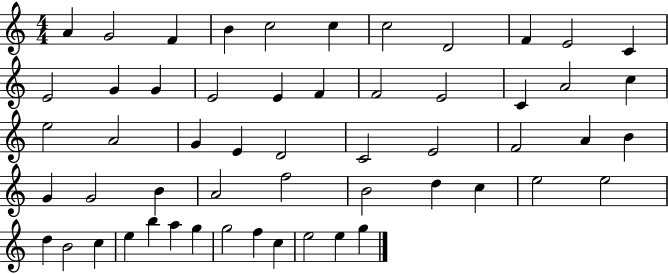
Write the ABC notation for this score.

X:1
T:
M:4/4
L:1/8
K:C
A2 G4 F2 | B2 c4 c2 | c4 D4 | F2 E4 C2 |
E4 G2 G2 | E4 E2 F2 | F4 E4 | C2 A4 c2 |
e4 A4 | G2 E2 D4 | C4 E4 | F4 A2 B2 |
G2 G4 B2 | A4 f4 | B4 d2 c2 | e4 e4 |
d2 B4 c2 | e2 b2 a2 g2 | g4 f2 c2 | e4 e2 g2 |]